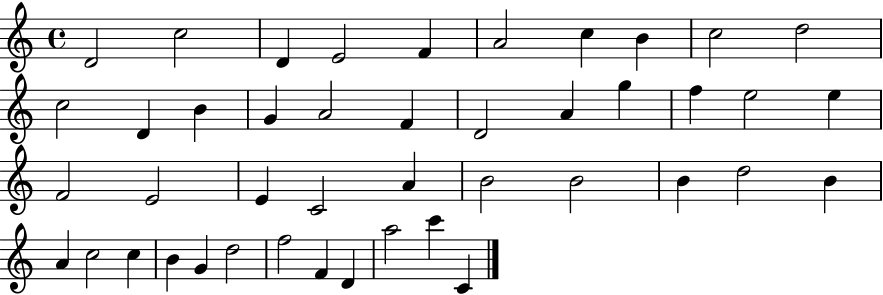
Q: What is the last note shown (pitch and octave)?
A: C4